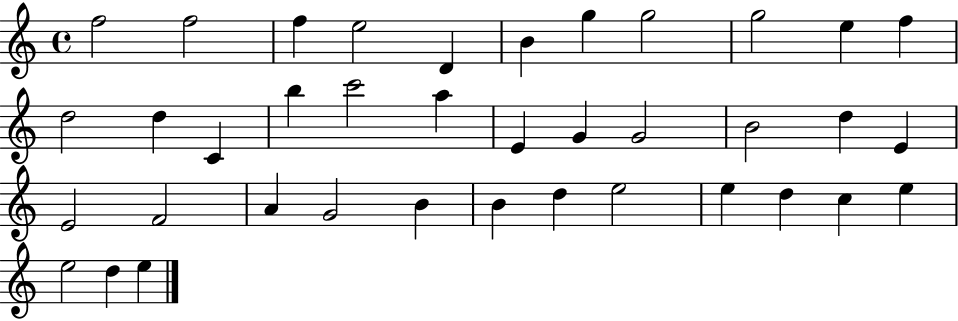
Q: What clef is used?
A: treble